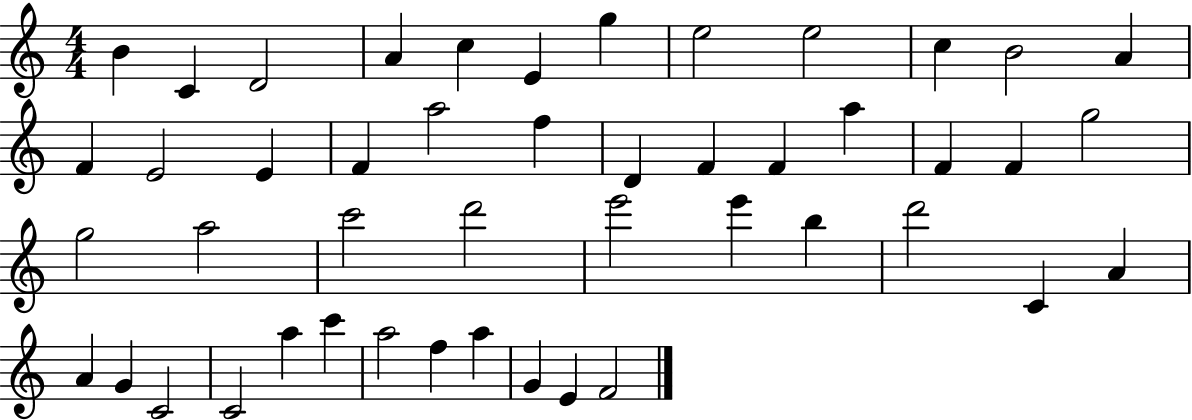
X:1
T:
M:4/4
L:1/8
K:C
B2 C2 D4 | A2 c2 E2 g2 | e4 e4 | c2 B4 A2 |
F2 E4 E2 | F2 a4 f2 | D2 F2 F2 a2 | F2 F2 g4 |
g4 a4 | c'4 d'4 | e'4 e'2 b2 | d'4 C2 A2 |
A2 G2 C4 | C4 a2 c'2 | a4 f2 a2 | G2 E2 F4 |]